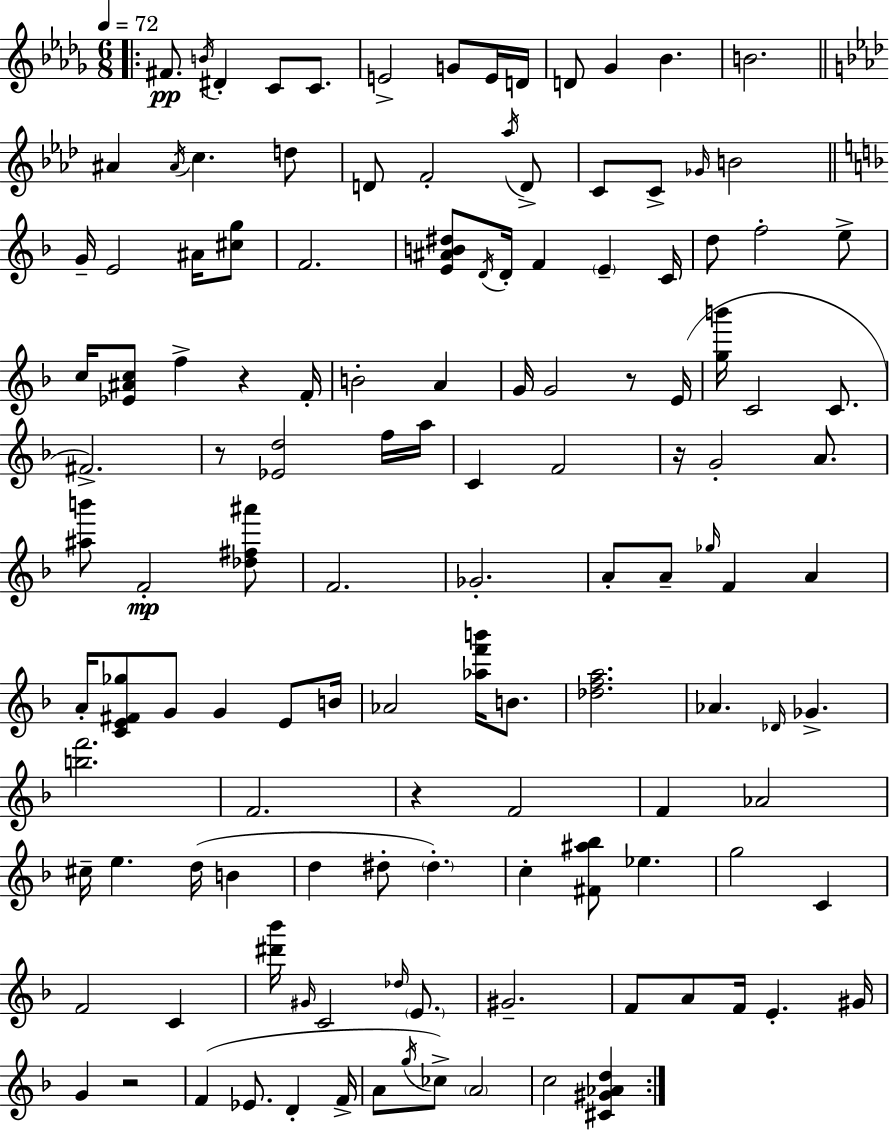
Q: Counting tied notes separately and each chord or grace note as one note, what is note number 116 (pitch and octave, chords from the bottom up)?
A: D4